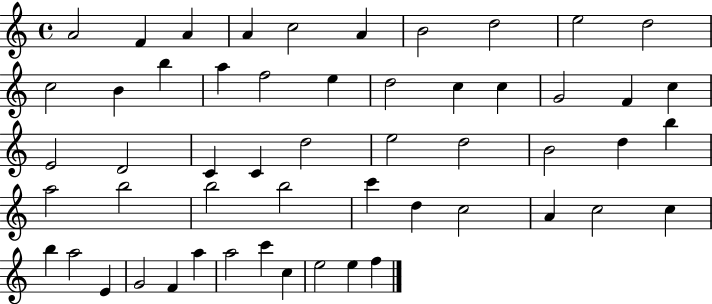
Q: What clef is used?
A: treble